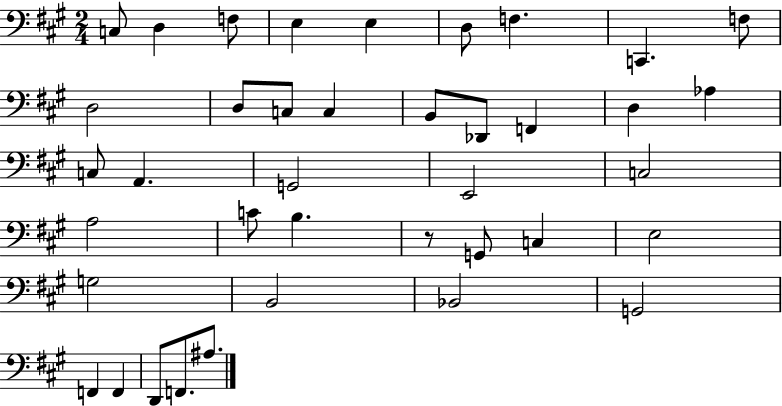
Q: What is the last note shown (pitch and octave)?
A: A#3